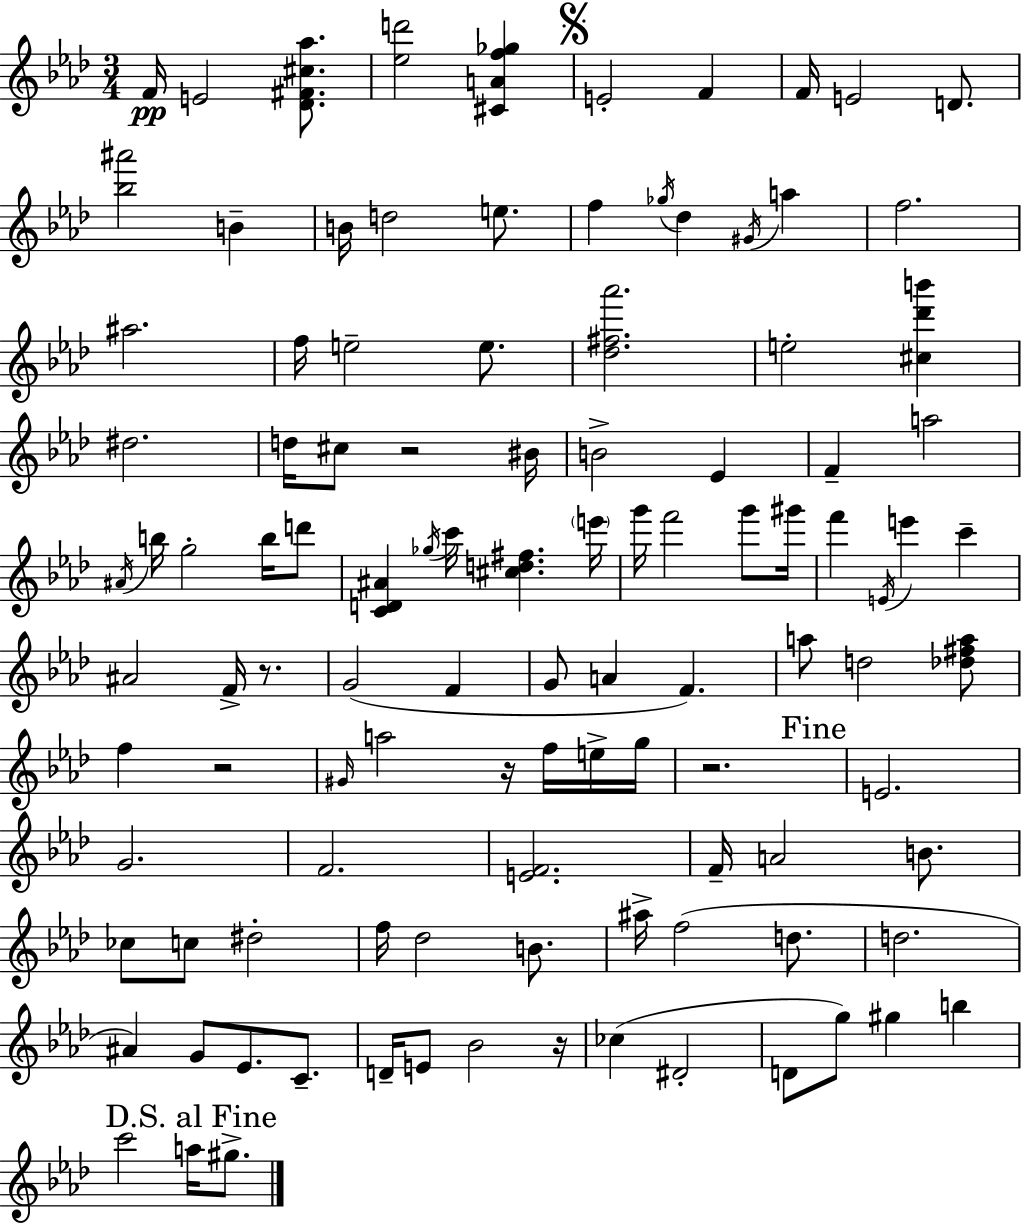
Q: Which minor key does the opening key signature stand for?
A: F minor